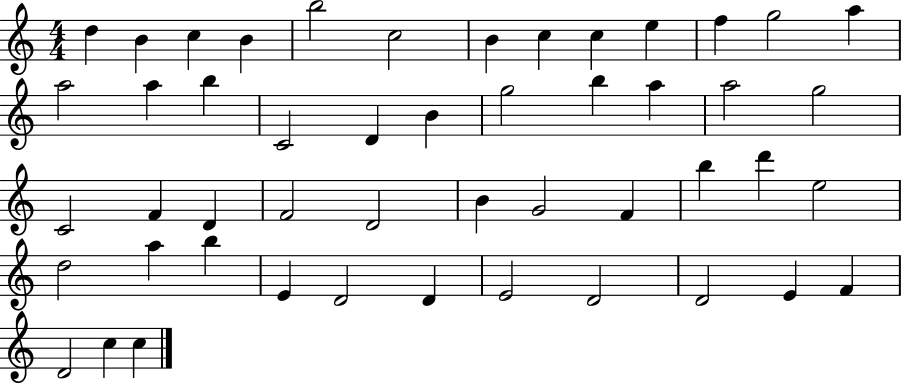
{
  \clef treble
  \numericTimeSignature
  \time 4/4
  \key c \major
  d''4 b'4 c''4 b'4 | b''2 c''2 | b'4 c''4 c''4 e''4 | f''4 g''2 a''4 | \break a''2 a''4 b''4 | c'2 d'4 b'4 | g''2 b''4 a''4 | a''2 g''2 | \break c'2 f'4 d'4 | f'2 d'2 | b'4 g'2 f'4 | b''4 d'''4 e''2 | \break d''2 a''4 b''4 | e'4 d'2 d'4 | e'2 d'2 | d'2 e'4 f'4 | \break d'2 c''4 c''4 | \bar "|."
}